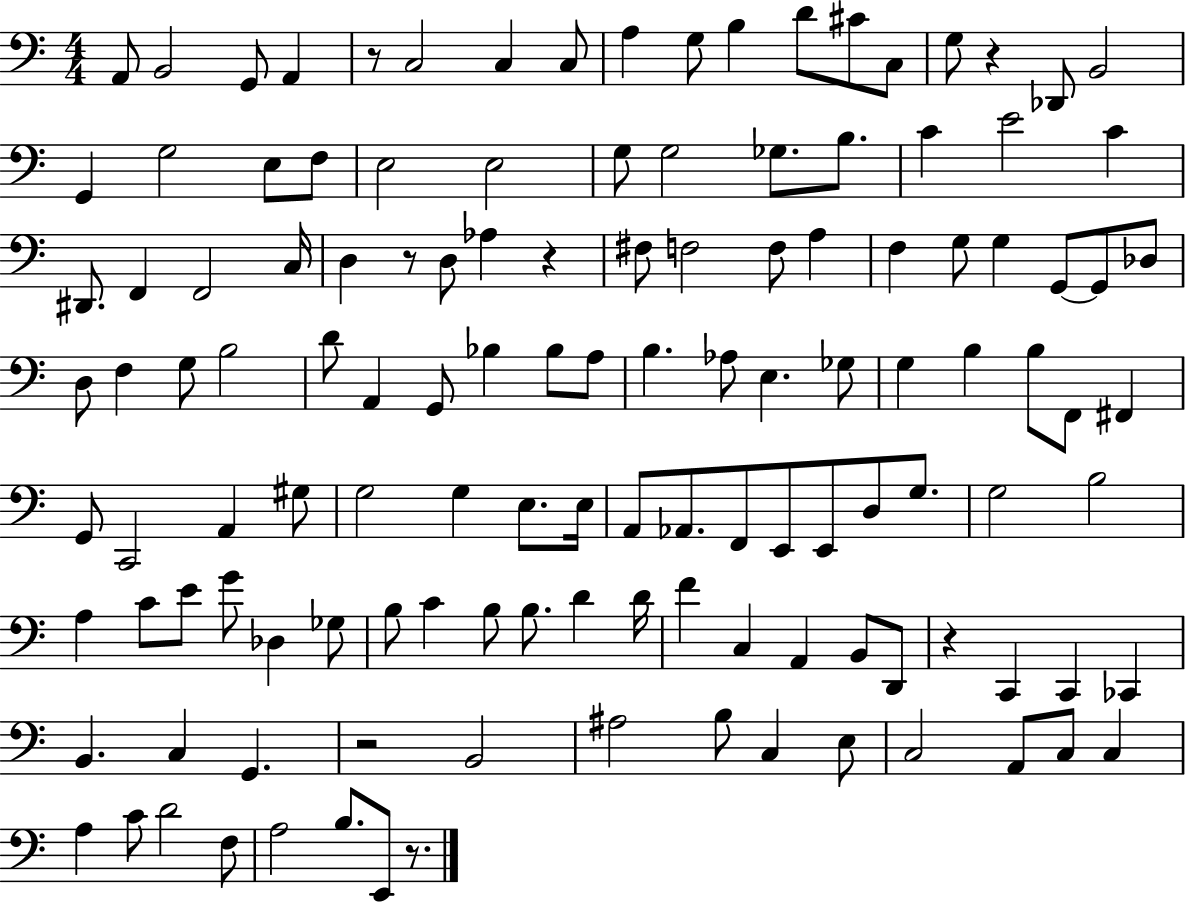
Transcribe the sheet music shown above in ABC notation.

X:1
T:
M:4/4
L:1/8
K:C clef=bass
A,, B,,4 G,, A,,2 | z C,4 C,2 C, | A,2 G, B,2 D ^C =C, | G, z2 _D,, B,,4 |
G,,2 G,4 E, F, | E,4 E,4 | G, G,4 _G,3/2 B,3/2 | C2 E4 C2 |
^D,,3/2 F,,2 F,,4 C,/2 | D,2 z D, _A,2 z2 | ^F, =F,4 =F, A,2 | F,2 G, G,2 G,,- G,, _D, |
D, F,2 G, B,4 | D A,,2 G,, _B,2 _B, A, | B,3 _A, E,3 _G, | G,2 B,2 B, F,, ^F,,2 |
G,, C,,4 A,,2 ^G, | G,4 G,2 E,3/2 E,/2 | A,, _A,,3/2 F,, E,, E,, D, G,3/2 | G,4 B,4 |
A,2 C E G _D,2 _G, | B, C2 B, B,3/2 D2 D/2 | F2 C,2 A,,2 B,, D,, | z2 C,,2 C,,2 _C,,2 |
B,,3 C,2 G,,3 | z4 B,,4 | ^A,4 B, C,2 E, | C,4 A,, C, C,2 |
A,2 C D4 F, | A,4 B,3/2 E,, z3/2 |]